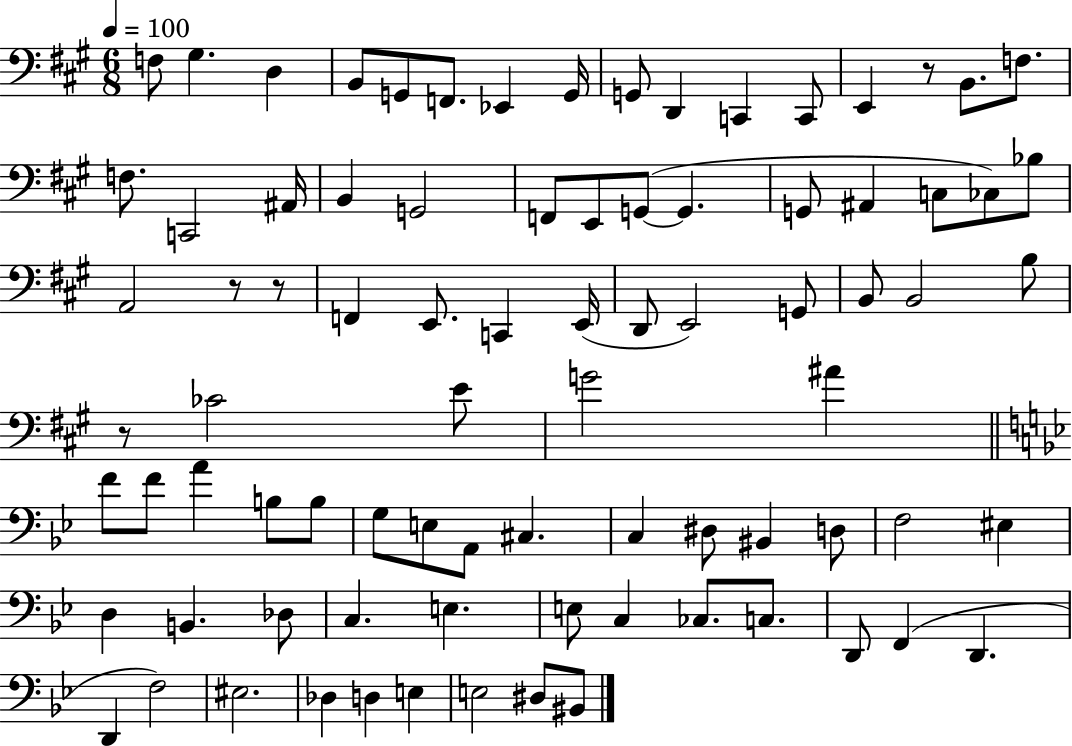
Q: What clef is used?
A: bass